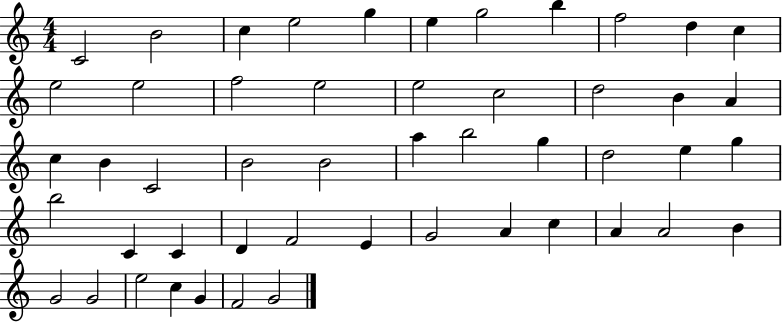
{
  \clef treble
  \numericTimeSignature
  \time 4/4
  \key c \major
  c'2 b'2 | c''4 e''2 g''4 | e''4 g''2 b''4 | f''2 d''4 c''4 | \break e''2 e''2 | f''2 e''2 | e''2 c''2 | d''2 b'4 a'4 | \break c''4 b'4 c'2 | b'2 b'2 | a''4 b''2 g''4 | d''2 e''4 g''4 | \break b''2 c'4 c'4 | d'4 f'2 e'4 | g'2 a'4 c''4 | a'4 a'2 b'4 | \break g'2 g'2 | e''2 c''4 g'4 | f'2 g'2 | \bar "|."
}